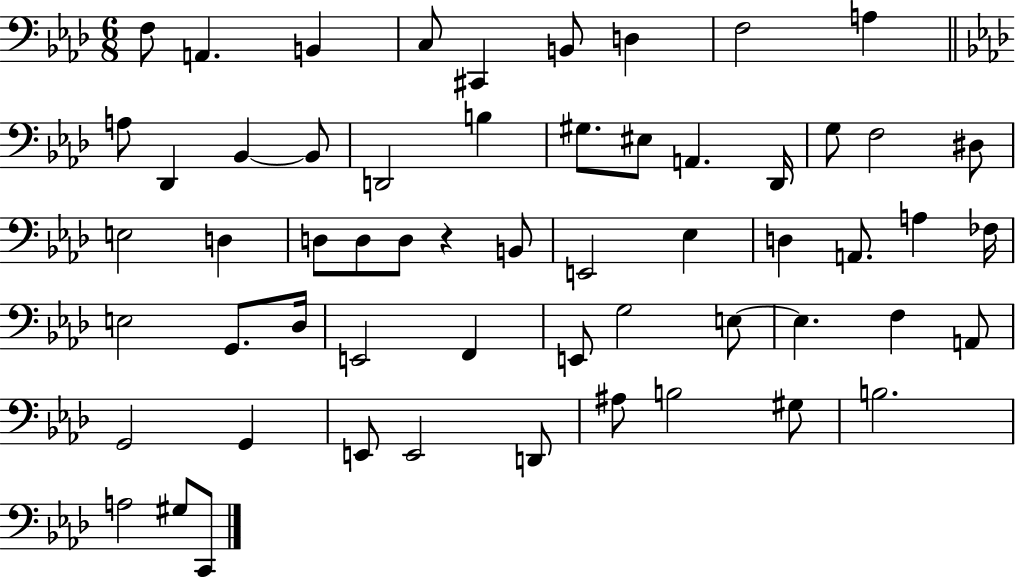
F3/e A2/q. B2/q C3/e C#2/q B2/e D3/q F3/h A3/q A3/e Db2/q Bb2/q Bb2/e D2/h B3/q G#3/e. E#3/e A2/q. Db2/s G3/e F3/h D#3/e E3/h D3/q D3/e D3/e D3/e R/q B2/e E2/h Eb3/q D3/q A2/e. A3/q Fb3/s E3/h G2/e. Db3/s E2/h F2/q E2/e G3/h E3/e E3/q. F3/q A2/e G2/h G2/q E2/e E2/h D2/e A#3/e B3/h G#3/e B3/h. A3/h G#3/e C2/e